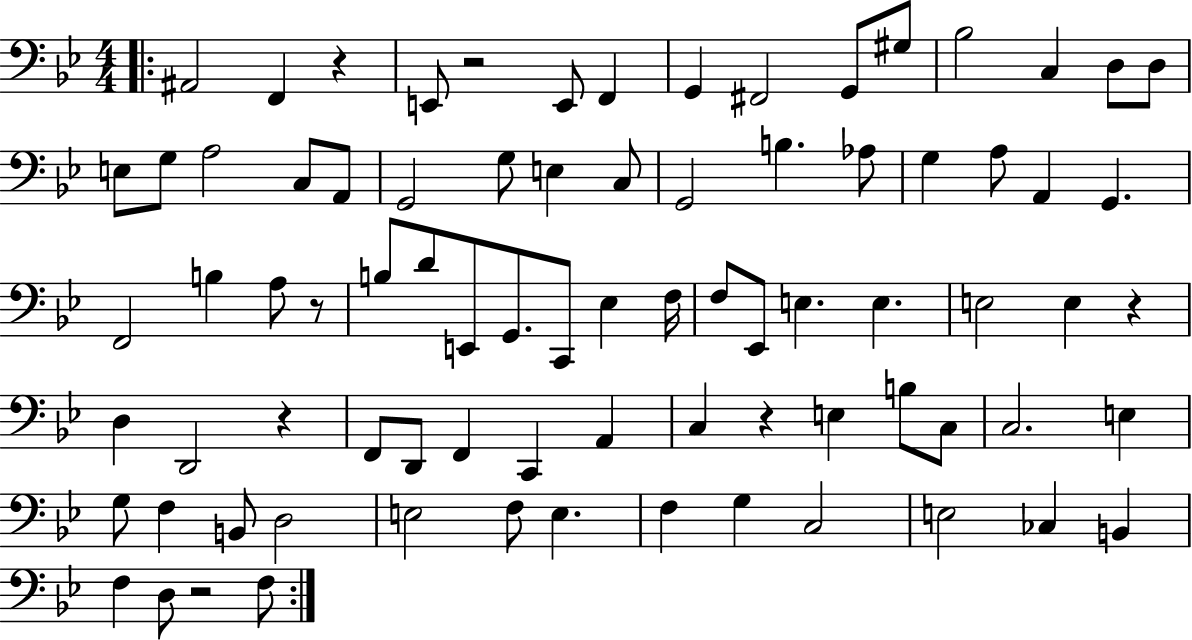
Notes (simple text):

A#2/h F2/q R/q E2/e R/h E2/e F2/q G2/q F#2/h G2/e G#3/e Bb3/h C3/q D3/e D3/e E3/e G3/e A3/h C3/e A2/e G2/h G3/e E3/q C3/e G2/h B3/q. Ab3/e G3/q A3/e A2/q G2/q. F2/h B3/q A3/e R/e B3/e D4/e E2/e G2/e. C2/e Eb3/q F3/s F3/e Eb2/e E3/q. E3/q. E3/h E3/q R/q D3/q D2/h R/q F2/e D2/e F2/q C2/q A2/q C3/q R/q E3/q B3/e C3/e C3/h. E3/q G3/e F3/q B2/e D3/h E3/h F3/e E3/q. F3/q G3/q C3/h E3/h Cb3/q B2/q F3/q D3/e R/h F3/e